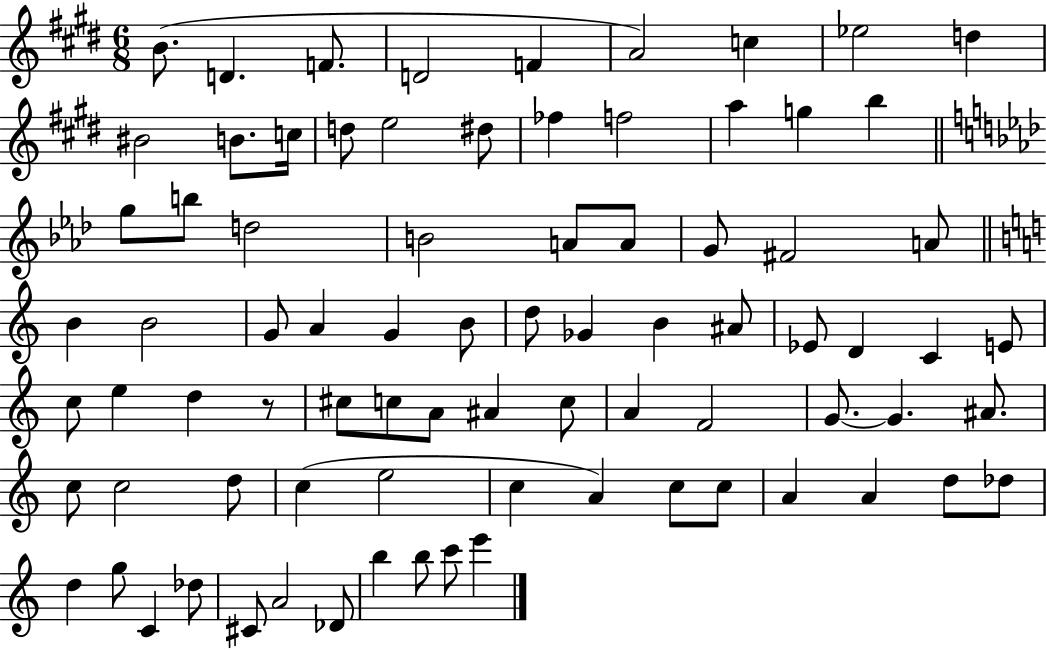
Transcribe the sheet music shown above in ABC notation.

X:1
T:
M:6/8
L:1/8
K:E
(B3/2 =D3 =F3/2 | =D4 =F2 | A4) =c2 | _e4 =d2 |
^B4 =B3/2 =c/2 | =d e4 ^d | _f2 =f4 | a2 =g2 b2 ||
K:Fm
g =b =d4 | =B4 =A =A | G ^F4 =A ||
K:C
B2 B4 | G A2 G2 B | d _G2 B2 ^A | _E D2 C2 =E |
c e2 d2 z | ^c =c A ^A2 =c | A2 F4 | G3/2- G3 ^A3/2 |
c c4 d | (c2 e4 | c2 A2) c c | A2 A2 d _d |
d2 g C2 _d | ^C A4 _D | b2 b c' e'2 |]